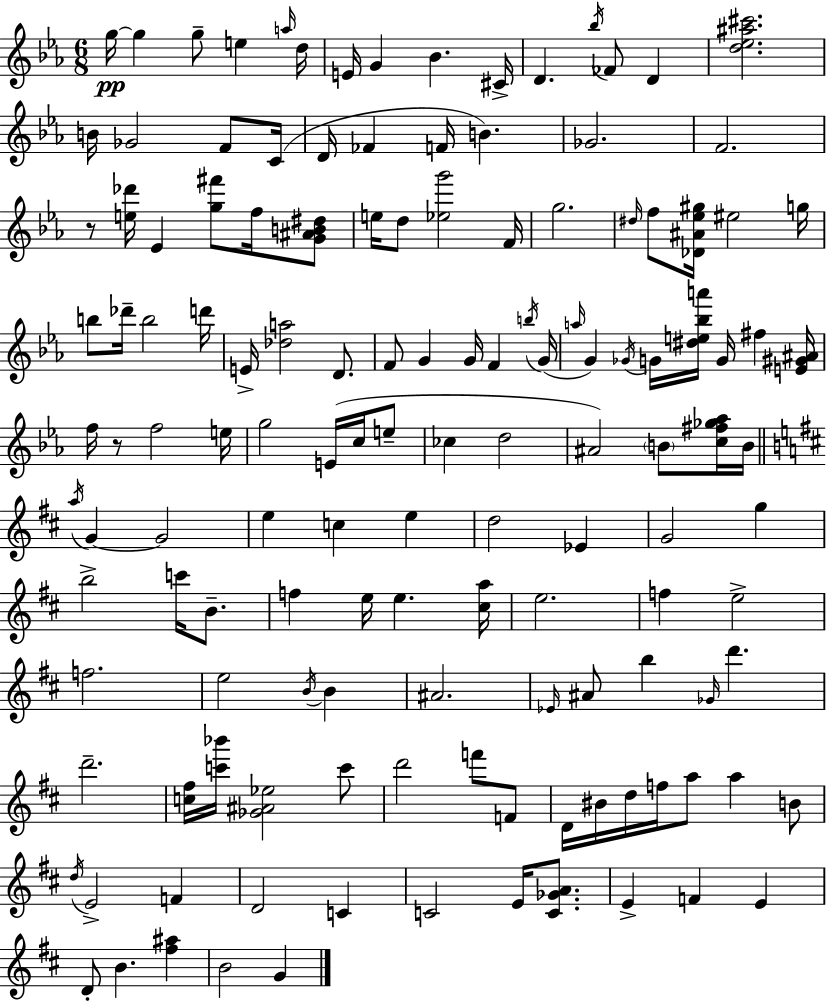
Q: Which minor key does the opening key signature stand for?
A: C minor